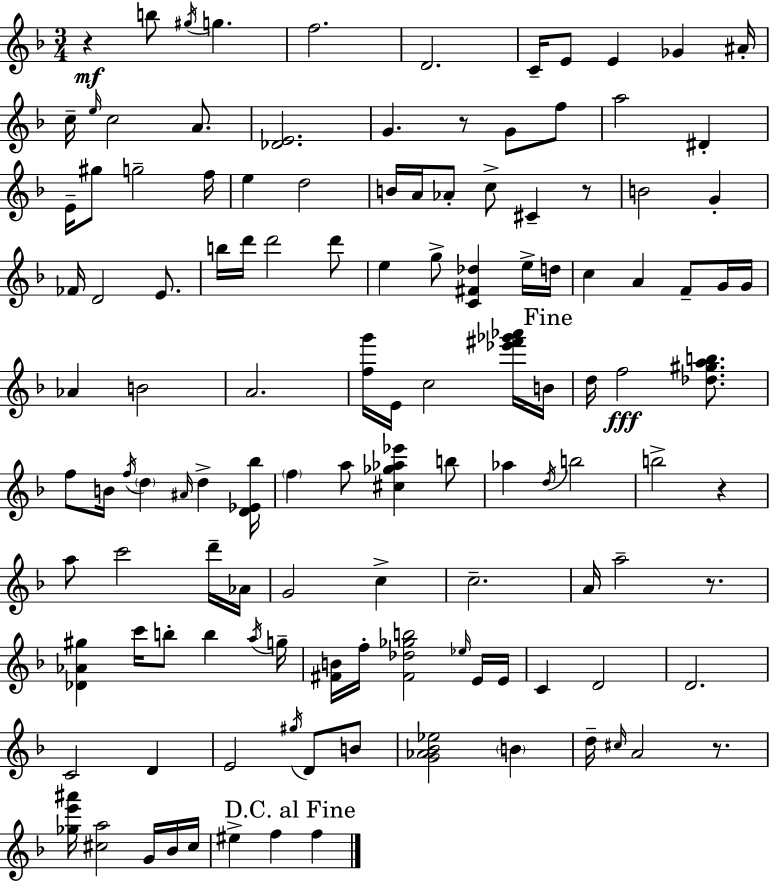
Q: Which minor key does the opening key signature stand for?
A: D minor